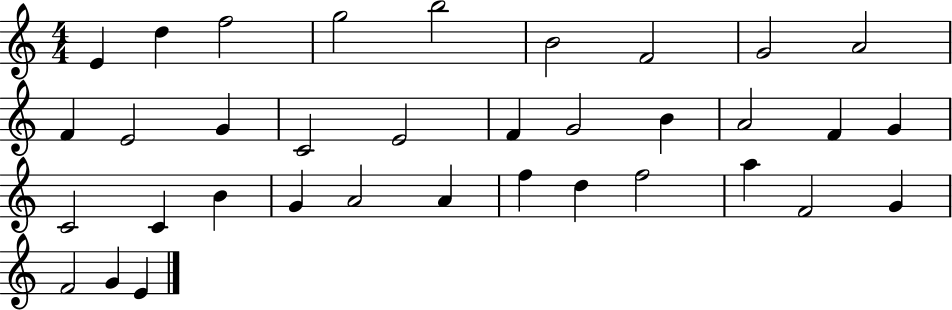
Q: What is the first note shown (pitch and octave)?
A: E4